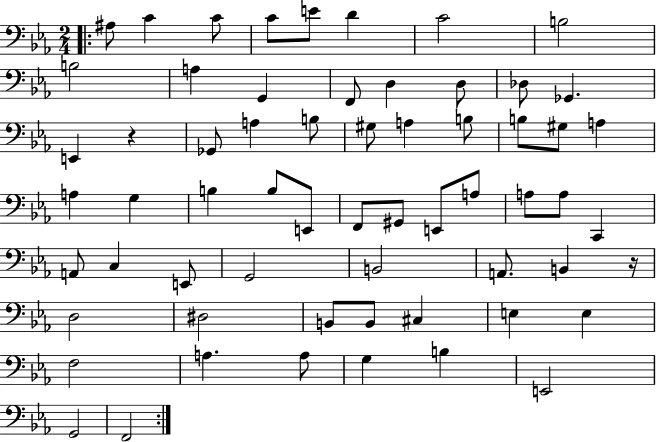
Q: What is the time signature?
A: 2/4